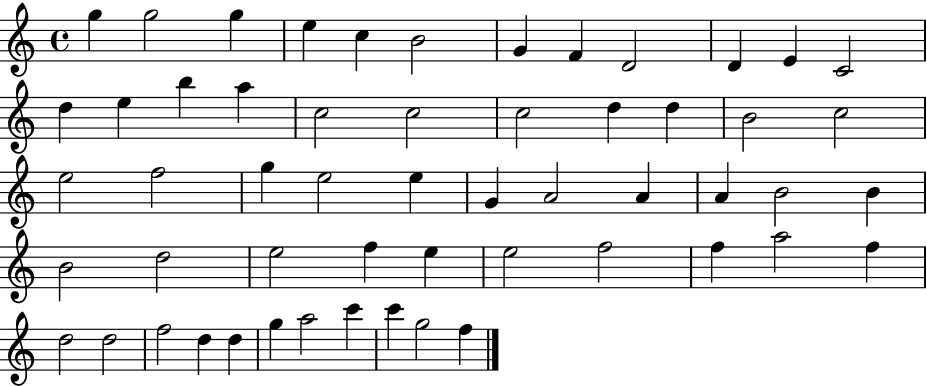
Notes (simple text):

G5/q G5/h G5/q E5/q C5/q B4/h G4/q F4/q D4/h D4/q E4/q C4/h D5/q E5/q B5/q A5/q C5/h C5/h C5/h D5/q D5/q B4/h C5/h E5/h F5/h G5/q E5/h E5/q G4/q A4/h A4/q A4/q B4/h B4/q B4/h D5/h E5/h F5/q E5/q E5/h F5/h F5/q A5/h F5/q D5/h D5/h F5/h D5/q D5/q G5/q A5/h C6/q C6/q G5/h F5/q